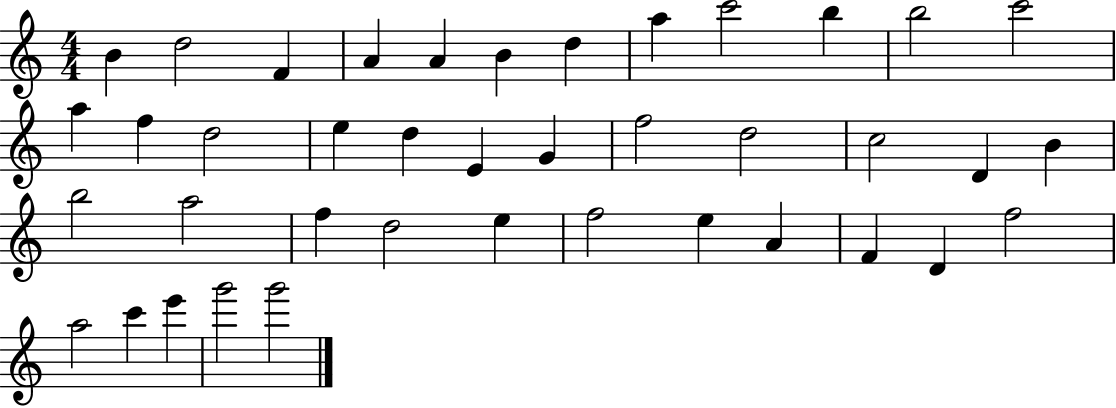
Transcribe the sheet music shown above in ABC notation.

X:1
T:
M:4/4
L:1/8
K:C
B2 d4 F2 | A2 A2 B2 d2 | a2 c'4 b2 | b4 c'4 |
a2 f2 d4 | e2 d2 E2 G2 | f4 d4 | c4 D2 B2 |
b4 a4 | f2 d4 e2 | f4 e2 A2 | F2 D2 f4 |
a4 c'2 e'2 | g'4 g'4 |]